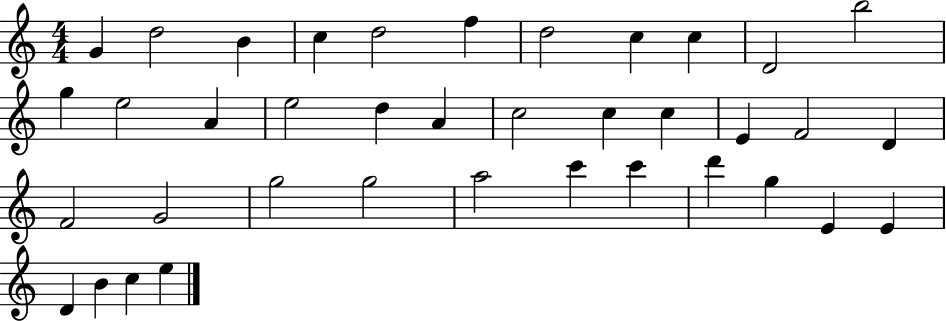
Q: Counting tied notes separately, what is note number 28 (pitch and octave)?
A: A5